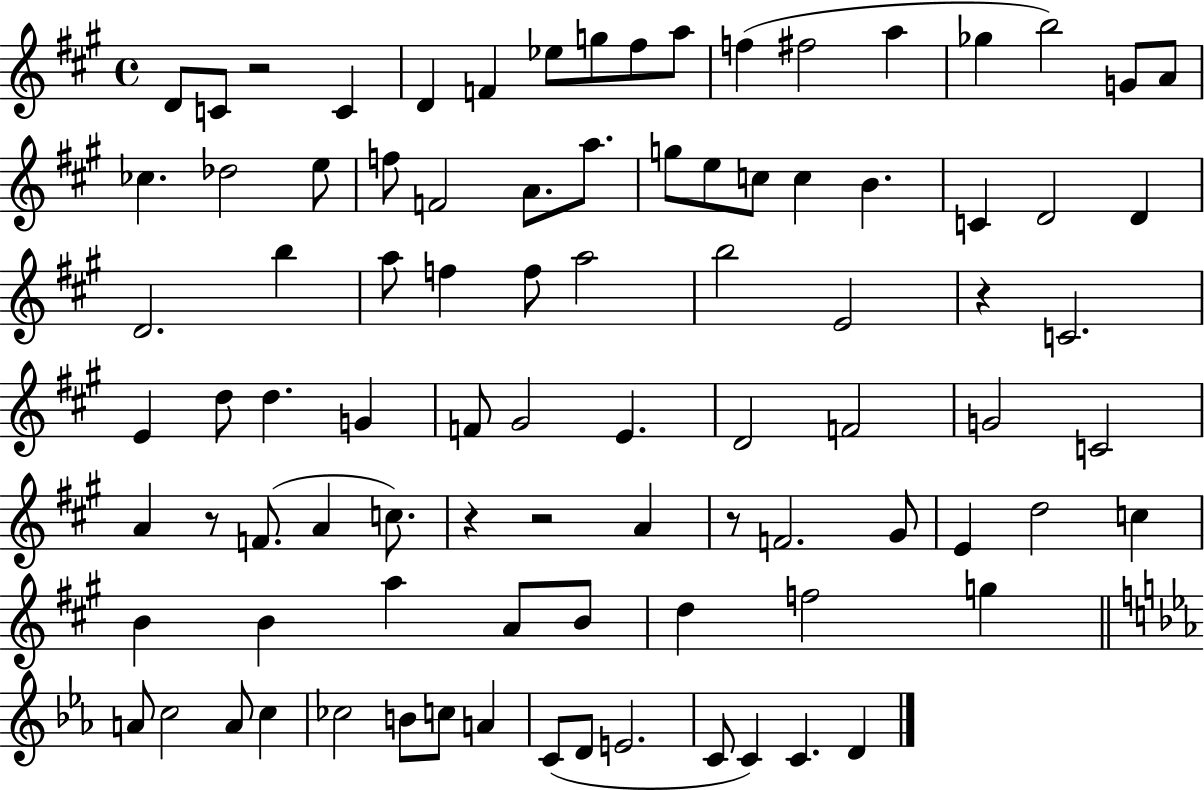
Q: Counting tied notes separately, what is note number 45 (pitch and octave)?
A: F4